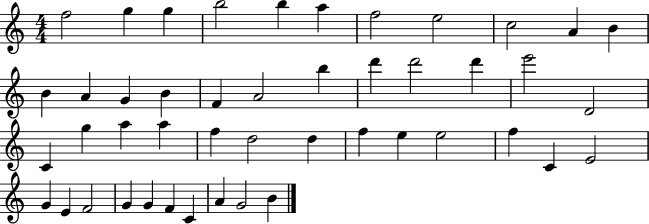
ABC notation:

X:1
T:
M:4/4
L:1/8
K:C
f4 g2 g2 | b4 b2 a2 | f4 e4 | c4 A2 B2 |
B2 A2 G2 B2 | F2 A4 b2 | d'2 d'4 d'2 | e'4 D4 |
C2 g2 a2 a2 | f2 d4 d2 | f2 e2 e4 | f2 C2 E4 |
G2 E2 F4 | G2 G2 F2 C2 | A2 G4 B2 |]